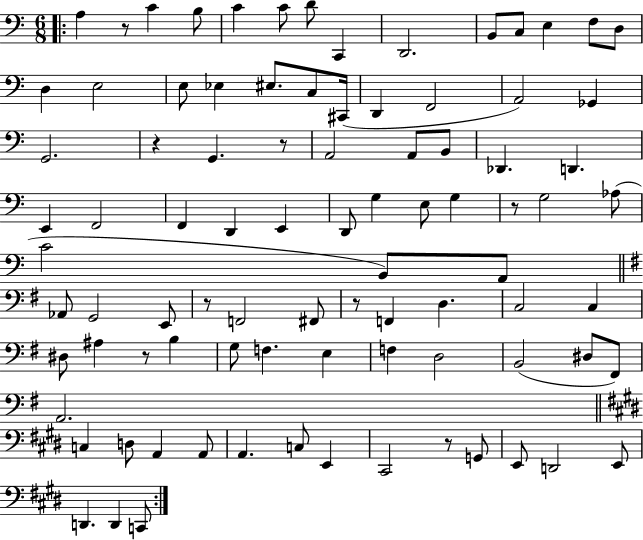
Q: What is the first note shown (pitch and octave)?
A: A3